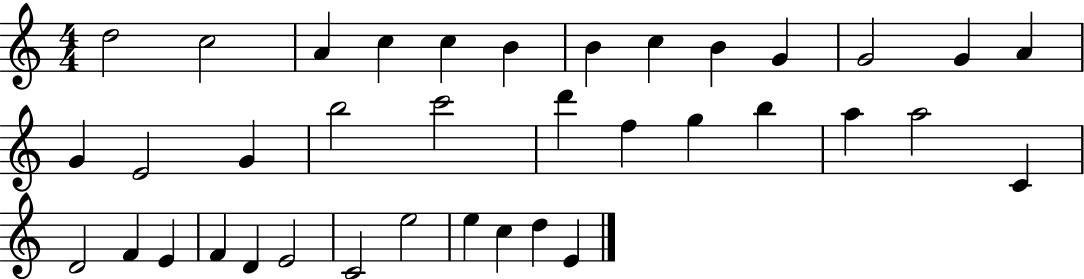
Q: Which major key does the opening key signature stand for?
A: C major